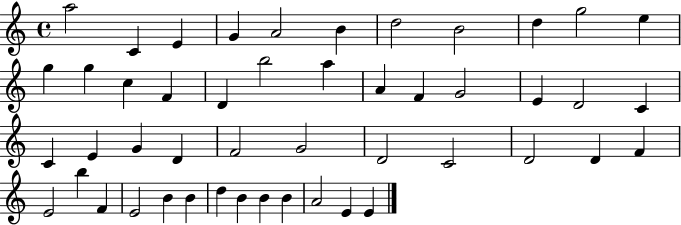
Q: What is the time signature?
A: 4/4